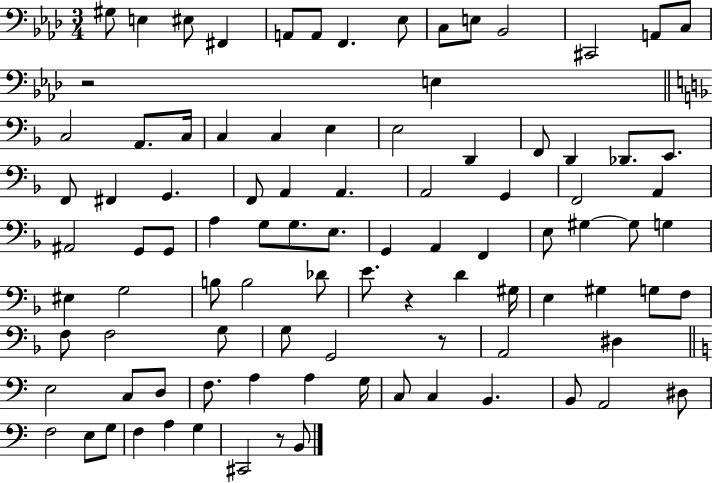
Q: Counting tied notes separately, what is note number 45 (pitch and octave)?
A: G2